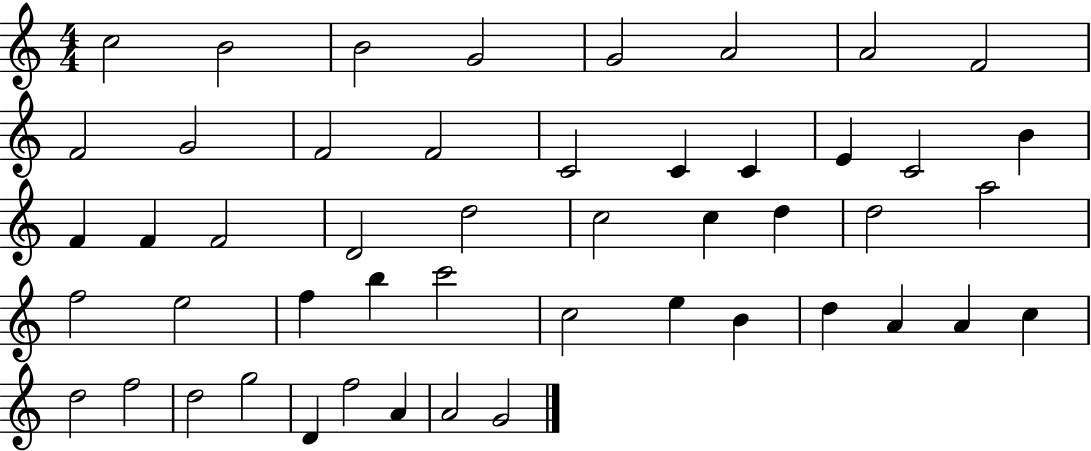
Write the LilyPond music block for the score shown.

{
  \clef treble
  \numericTimeSignature
  \time 4/4
  \key c \major
  c''2 b'2 | b'2 g'2 | g'2 a'2 | a'2 f'2 | \break f'2 g'2 | f'2 f'2 | c'2 c'4 c'4 | e'4 c'2 b'4 | \break f'4 f'4 f'2 | d'2 d''2 | c''2 c''4 d''4 | d''2 a''2 | \break f''2 e''2 | f''4 b''4 c'''2 | c''2 e''4 b'4 | d''4 a'4 a'4 c''4 | \break d''2 f''2 | d''2 g''2 | d'4 f''2 a'4 | a'2 g'2 | \break \bar "|."
}